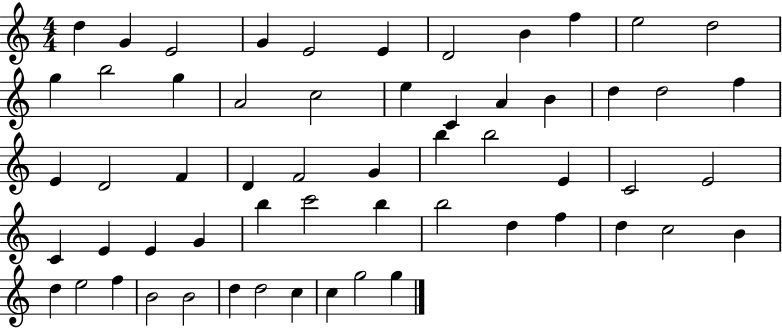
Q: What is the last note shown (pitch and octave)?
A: G5